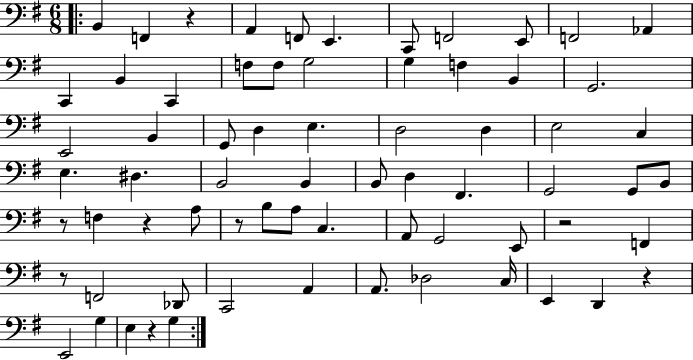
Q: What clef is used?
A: bass